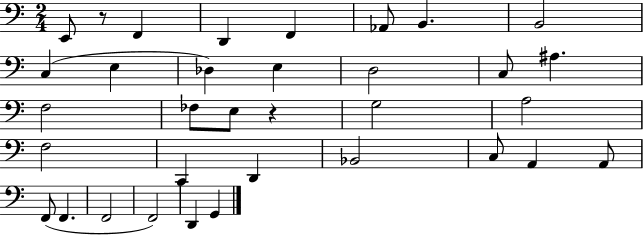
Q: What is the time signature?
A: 2/4